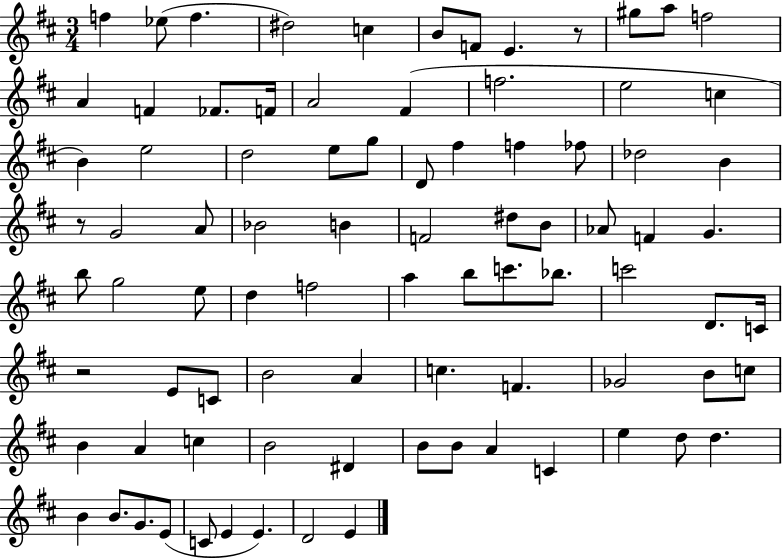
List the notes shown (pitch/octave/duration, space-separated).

F5/q Eb5/e F5/q. D#5/h C5/q B4/e F4/e E4/q. R/e G#5/e A5/e F5/h A4/q F4/q Fb4/e. F4/s A4/h F#4/q F5/h. E5/h C5/q B4/q E5/h D5/h E5/e G5/e D4/e F#5/q F5/q Fb5/e Db5/h B4/q R/e G4/h A4/e Bb4/h B4/q F4/h D#5/e B4/e Ab4/e F4/q G4/q. B5/e G5/h E5/e D5/q F5/h A5/q B5/e C6/e. Bb5/e. C6/h D4/e. C4/s R/h E4/e C4/e B4/h A4/q C5/q. F4/q. Gb4/h B4/e C5/e B4/q A4/q C5/q B4/h D#4/q B4/e B4/e A4/q C4/q E5/q D5/e D5/q. B4/q B4/e. G4/e. E4/e C4/e E4/q E4/q. D4/h E4/q